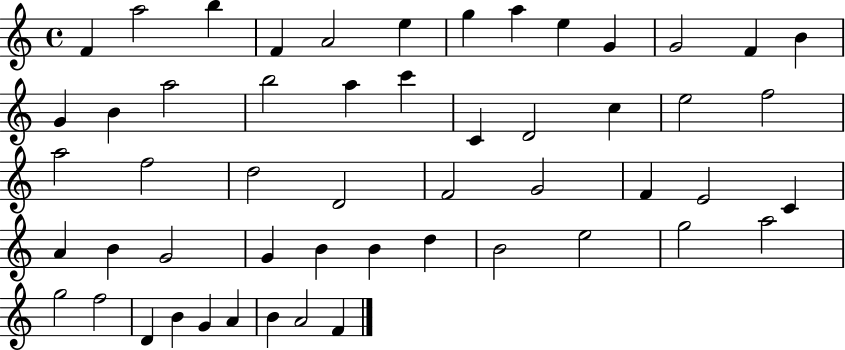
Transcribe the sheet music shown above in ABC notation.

X:1
T:
M:C
L:1/8
K:C
F2 a4 b2 | F2 A4 e2 | g2 a2 e2 G2 | G4 F2 B2 |
G2 B2 a4 | b4 a2 c'2 | C2 D4 c2 | e4 f4 |
a4 f4 | d4 D4 | F4 G4 | F2 E4 C2 |
A2 B2 G4 | G2 B2 B2 d2 | B4 e4 | g4 a4 |
g4 f4 | D2 B2 G2 A2 | B2 A4 F2 |]